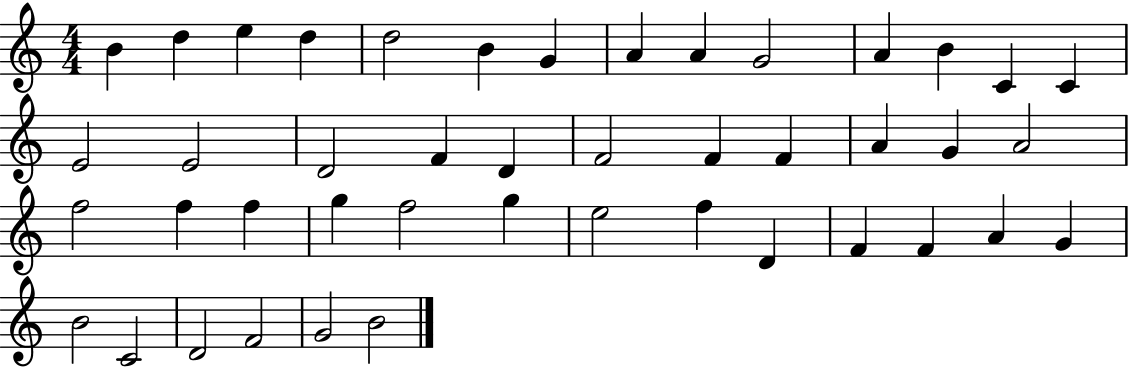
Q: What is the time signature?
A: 4/4